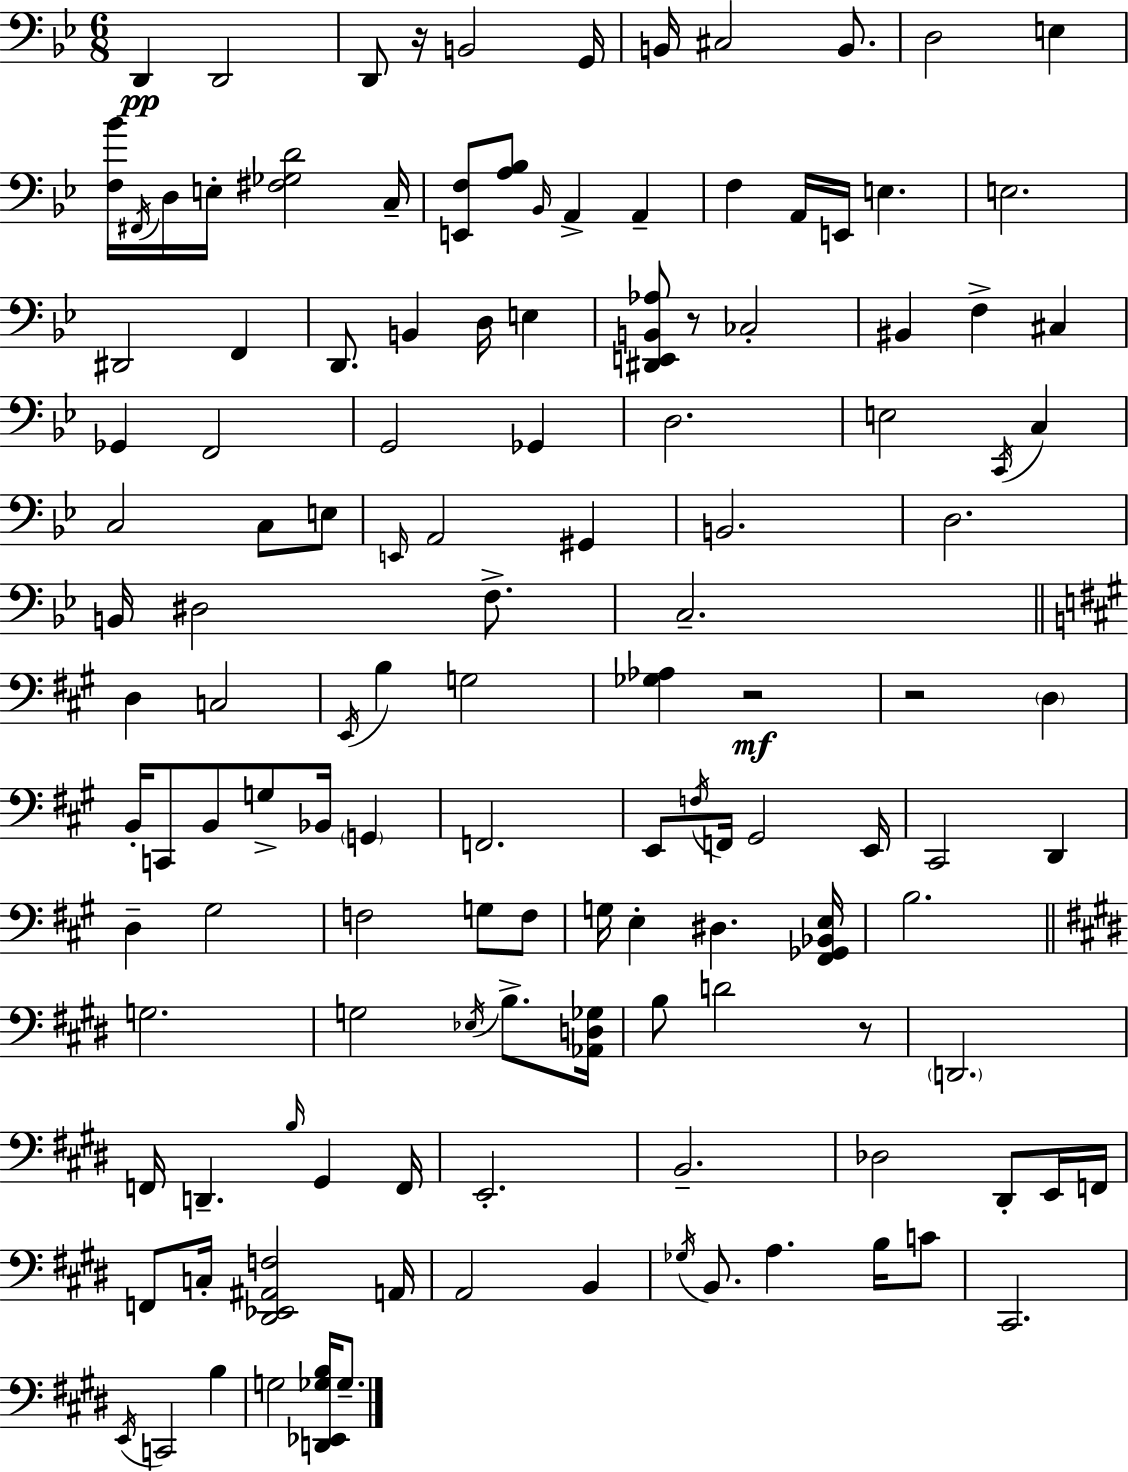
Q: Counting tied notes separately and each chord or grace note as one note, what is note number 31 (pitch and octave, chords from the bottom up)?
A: D3